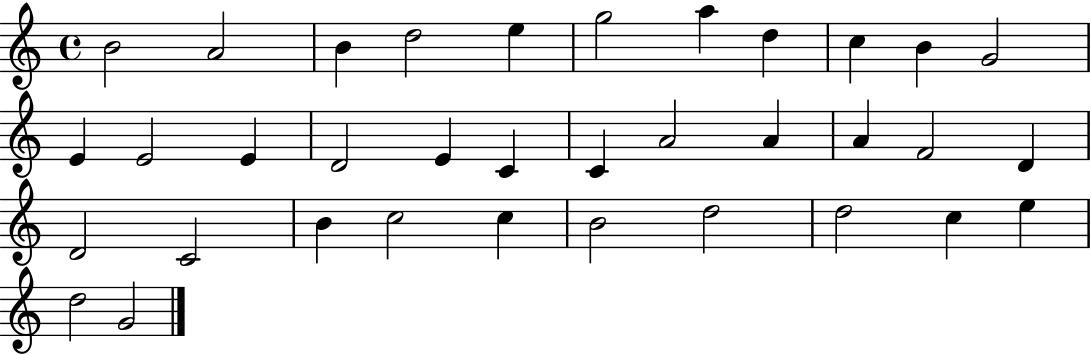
{
  \clef treble
  \time 4/4
  \defaultTimeSignature
  \key c \major
  b'2 a'2 | b'4 d''2 e''4 | g''2 a''4 d''4 | c''4 b'4 g'2 | \break e'4 e'2 e'4 | d'2 e'4 c'4 | c'4 a'2 a'4 | a'4 f'2 d'4 | \break d'2 c'2 | b'4 c''2 c''4 | b'2 d''2 | d''2 c''4 e''4 | \break d''2 g'2 | \bar "|."
}